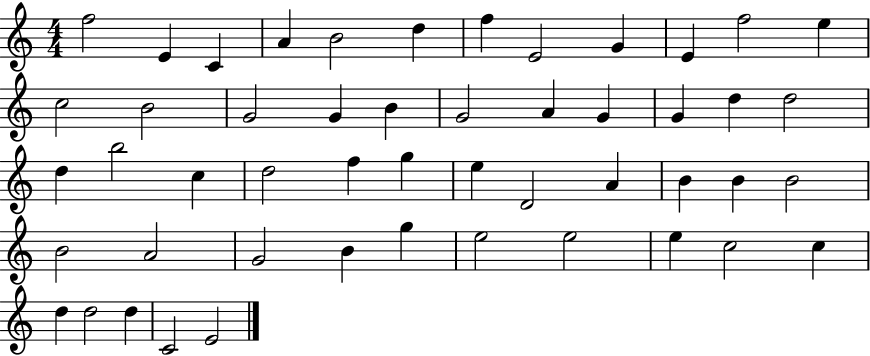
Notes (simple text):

F5/h E4/q C4/q A4/q B4/h D5/q F5/q E4/h G4/q E4/q F5/h E5/q C5/h B4/h G4/h G4/q B4/q G4/h A4/q G4/q G4/q D5/q D5/h D5/q B5/h C5/q D5/h F5/q G5/q E5/q D4/h A4/q B4/q B4/q B4/h B4/h A4/h G4/h B4/q G5/q E5/h E5/h E5/q C5/h C5/q D5/q D5/h D5/q C4/h E4/h